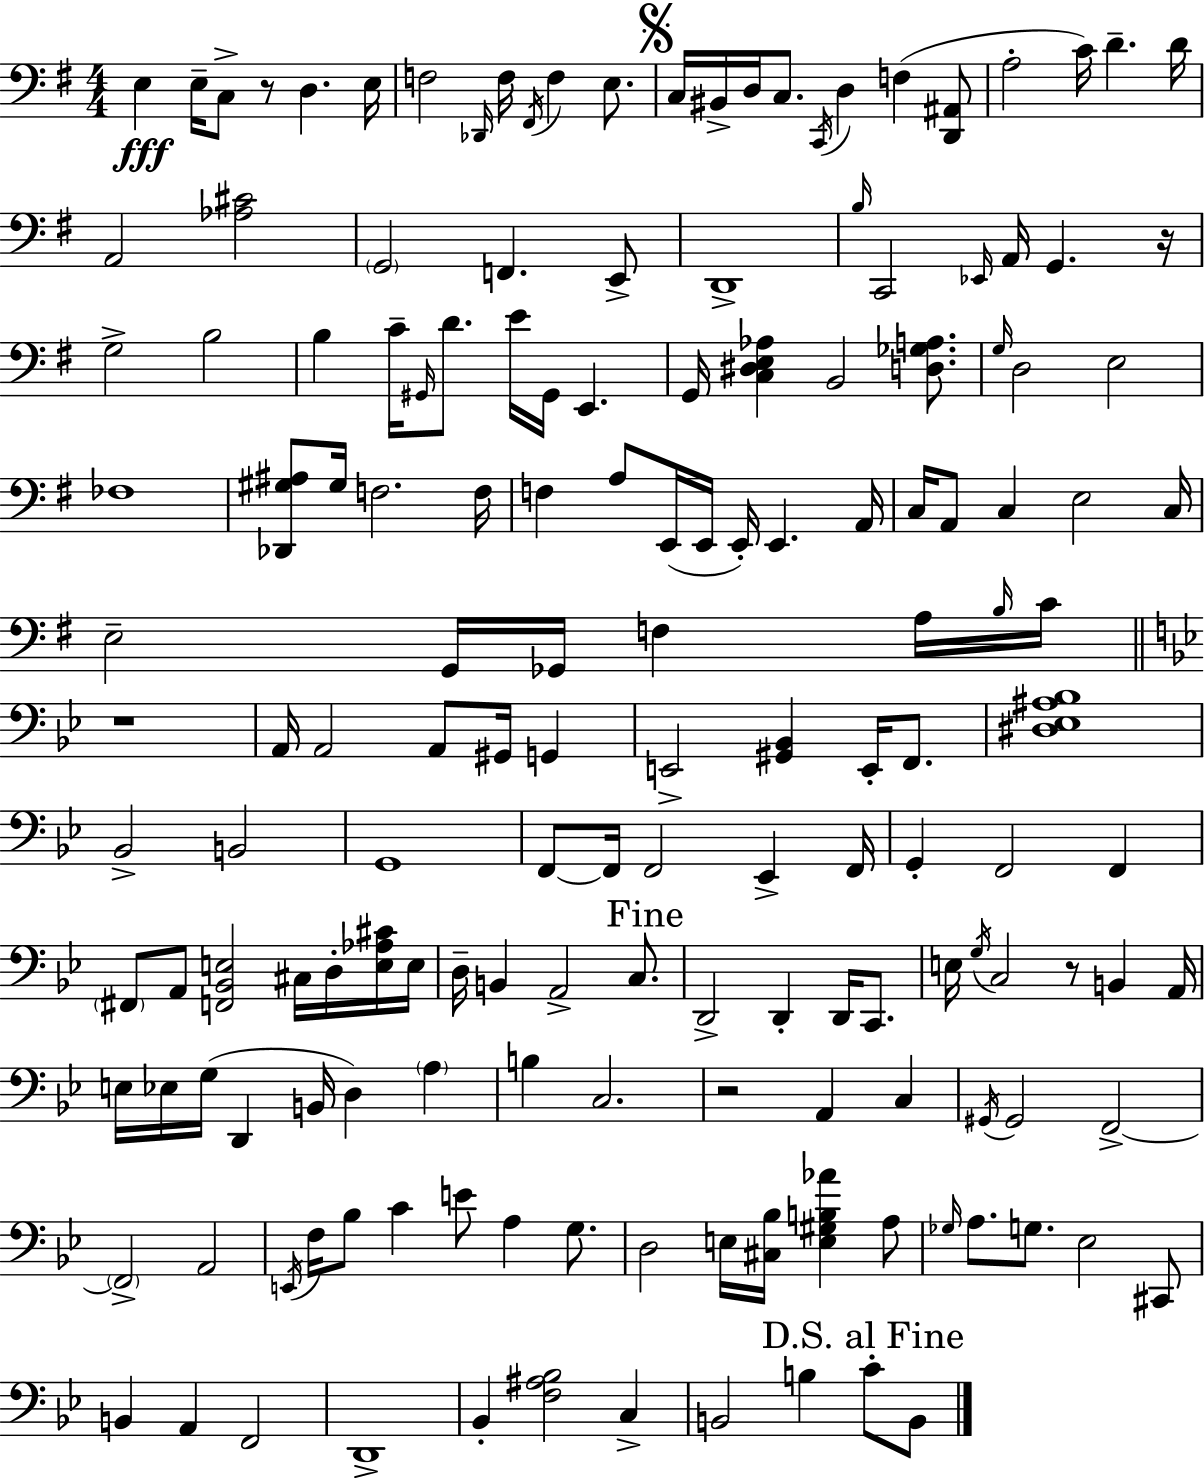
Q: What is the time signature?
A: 4/4